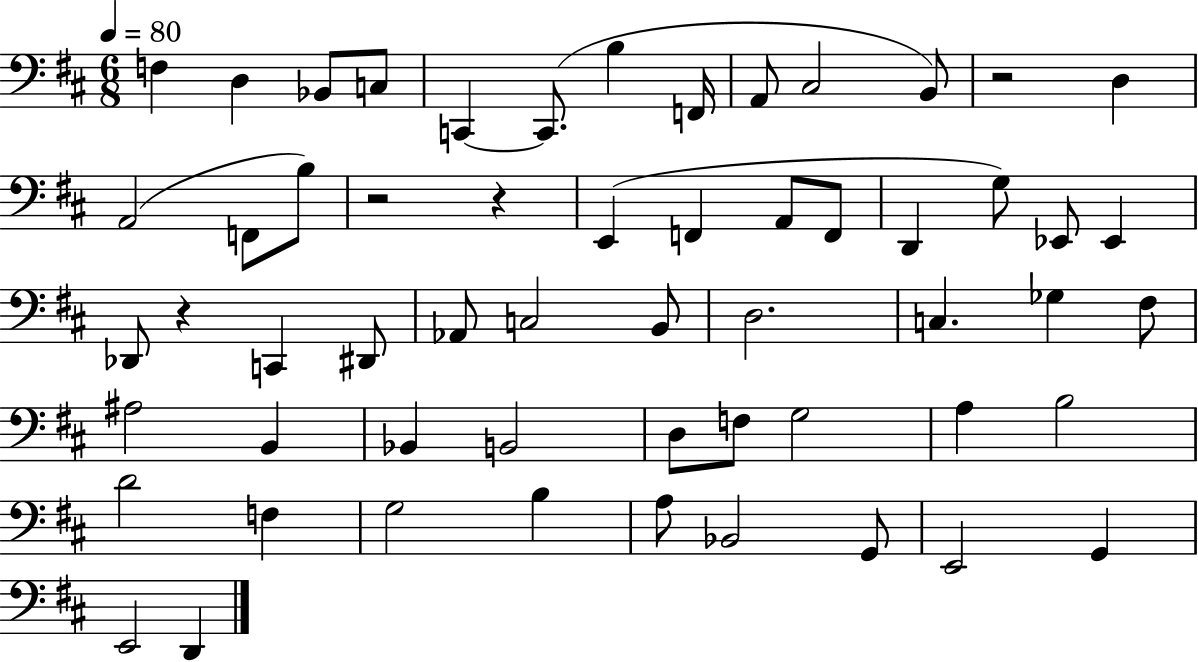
{
  \clef bass
  \numericTimeSignature
  \time 6/8
  \key d \major
  \tempo 4 = 80
  f4 d4 bes,8 c8 | c,4~ c,8.( b4 f,16 | a,8 cis2 b,8) | r2 d4 | \break a,2( f,8 b8) | r2 r4 | e,4( f,4 a,8 f,8 | d,4 g8) ees,8 ees,4 | \break des,8 r4 c,4 dis,8 | aes,8 c2 b,8 | d2. | c4. ges4 fis8 | \break ais2 b,4 | bes,4 b,2 | d8 f8 g2 | a4 b2 | \break d'2 f4 | g2 b4 | a8 bes,2 g,8 | e,2 g,4 | \break e,2 d,4 | \bar "|."
}